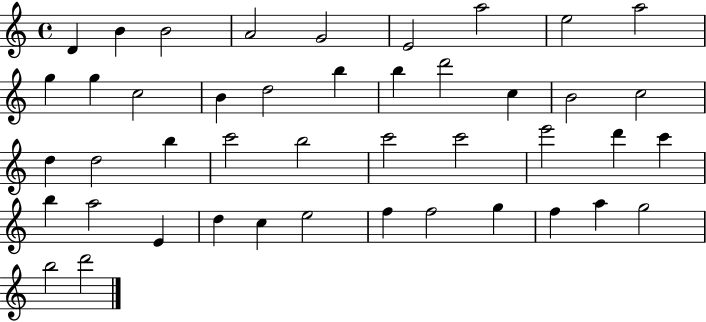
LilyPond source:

{
  \clef treble
  \time 4/4
  \defaultTimeSignature
  \key c \major
  d'4 b'4 b'2 | a'2 g'2 | e'2 a''2 | e''2 a''2 | \break g''4 g''4 c''2 | b'4 d''2 b''4 | b''4 d'''2 c''4 | b'2 c''2 | \break d''4 d''2 b''4 | c'''2 b''2 | c'''2 c'''2 | e'''2 d'''4 c'''4 | \break b''4 a''2 e'4 | d''4 c''4 e''2 | f''4 f''2 g''4 | f''4 a''4 g''2 | \break b''2 d'''2 | \bar "|."
}